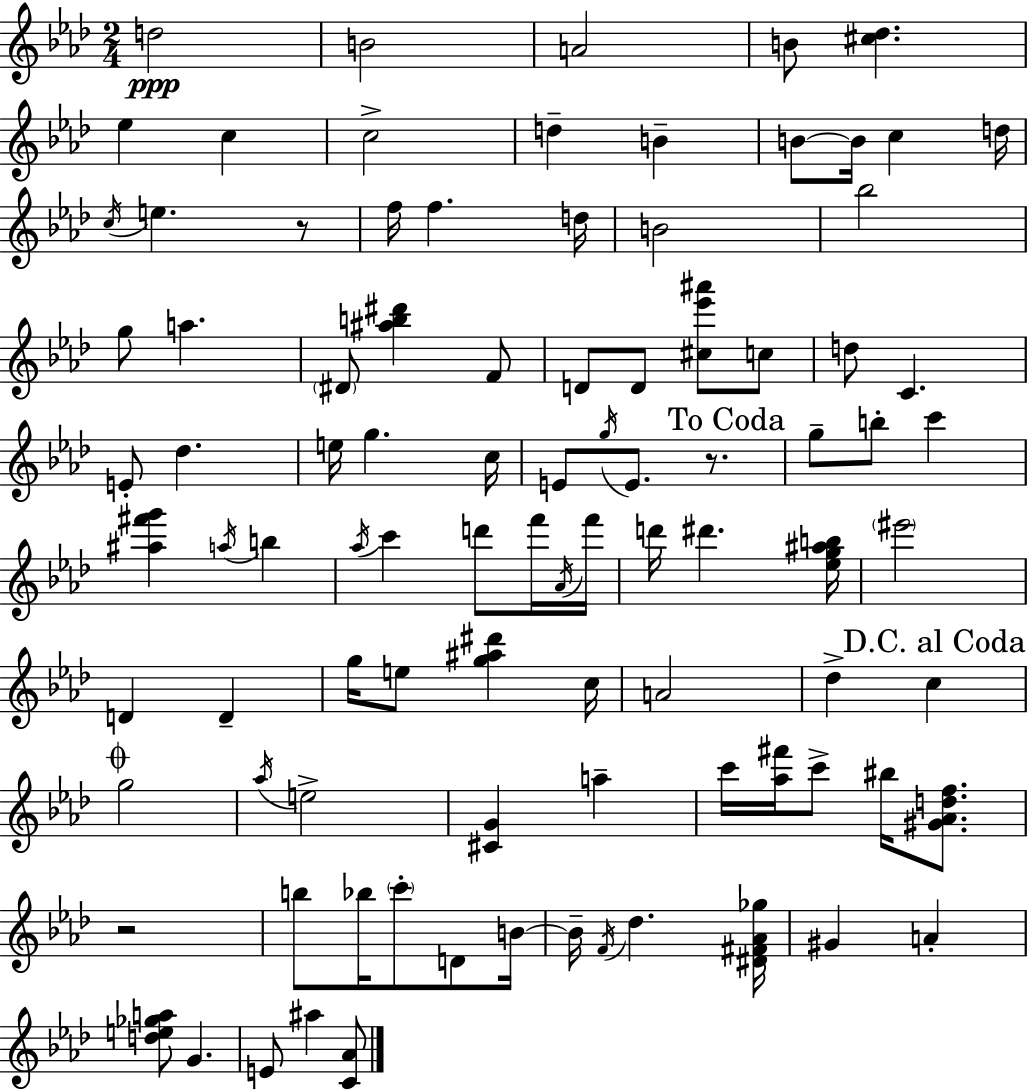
X:1
T:
M:2/4
L:1/8
K:Ab
!ppp!=d4 | =B4 | =A4 | =B [^cd]3 |
e2 c2 | !accent!c4 | !tenuto!=d2 !tenuto!=B2 | =B- =B/2 c2 =d/2 |
{/c/2} =e3 z | f/2 f3 =d/2 | =B4 | b4 |
g =a3 | ^D [^a=b^d']2 F | =D =D [^ce'^a'] =c | =d C3 |
.=E d3 | =e/2 g3 c/2 | =E {/g/2} =E3/2 z3/2 "^To Coda"| !tenuto!g .=b c'2 |
[^a^f'g']2 {/=a/2} =b2 | {/a/2} c'2 =d' f'/2 {/A/2} f'/2 | =d'/2 ^d'3 [eg^a=b]/2 | ^e'4 |
=D2 !tenuto!=D2 | g/2 =e [g^a^d']2 c/2 | =A4 | !accent!d2 c2 "^D.C. al Coda"|
!coda!g4 | {/a/2} !accent!=e4 | [^CG]2 !tenuto!=a2 | c'/2 [a^f']/2 !accent!c' ^b/2 [^GA=d=f]3/2 |
z4 | =b _b/2 .c' =D =B/2- | !tenuto!=B/2 {/F/2} d3 [^D^FA_g]/2 | ^G2 .=A2 |
[=d=e_g=a] =G3 | =E ^a2 [C_A] |]